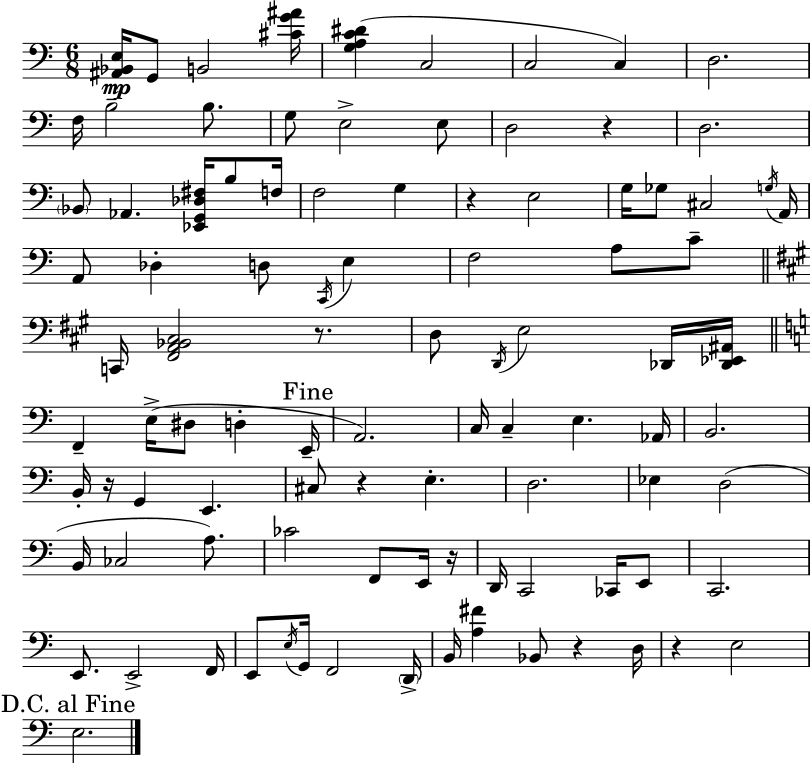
{
  \clef bass
  \numericTimeSignature
  \time 6/8
  \key c \major
  <ais, bes, e>16\mp g,8 b,2 <cis' g' ais'>16 | <g a c' dis'>4( c2 | c2 c4) | d2. | \break f16 b2-- b8. | g8 e2-> e8 | d2 r4 | d2. | \break \parenthesize bes,8 aes,4. <ees, g, des fis>16 b8 f16 | f2 g4 | r4 e2 | g16 ges8 cis2 \acciaccatura { g16 } a,16 | \break a,8 des4-. d8 \acciaccatura { c,16 } e4 | f2 a8 c'8-- | \bar "||" \break \key a \major c,16 <fis, a, bes, cis>2 r8. | d8 \acciaccatura { d,16 } e2 des,16 <des, ees, ais,>16 | \bar "||" \break \key c \major f,4-- e16->( dis8 d4-. e,16-- | \once \override Score.RehearsalMark.break-visibility = #begin-of-line-invisible \once \override Score.RehearsalMark.self-alignment-X = #RIGHT \mark "Fine" a,2.) | c16 c4-- e4. aes,16 | b,2. | \break b,16-. r16 g,4 e,4. | cis8 r4 e4.-. | d2. | ees4 d2( | \break b,16 ces2 a8.) | ces'2 f,8 e,16 r16 | d,16 c,2 ces,16 e,8 | c,2. | \break e,8. e,2-> f,16 | e,8 \acciaccatura { e16 } g,16 f,2 \parenthesize d,16-> | b,16 <a fis'>4 bes,8 r4 d16 | r4 e2 | \break e2. | \once \override Score.RehearsalMark.break-visibility = #begin-of-line-invisible \once \override Score.RehearsalMark.self-alignment-X = #RIGHT \mark "D.C. al Fine" \bar "|."
}